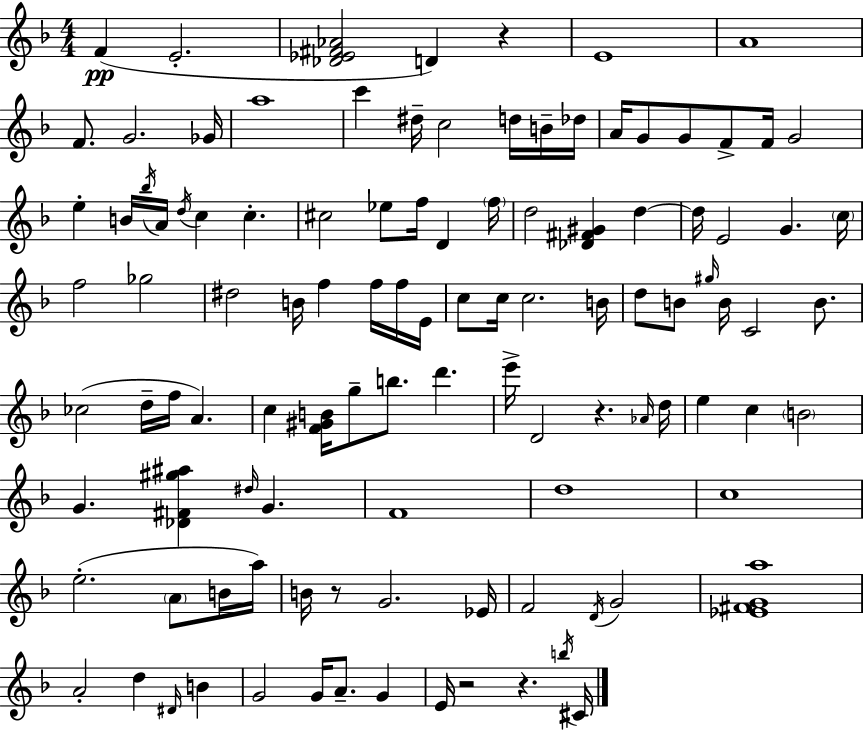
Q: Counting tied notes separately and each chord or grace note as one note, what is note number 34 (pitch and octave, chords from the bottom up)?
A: F5